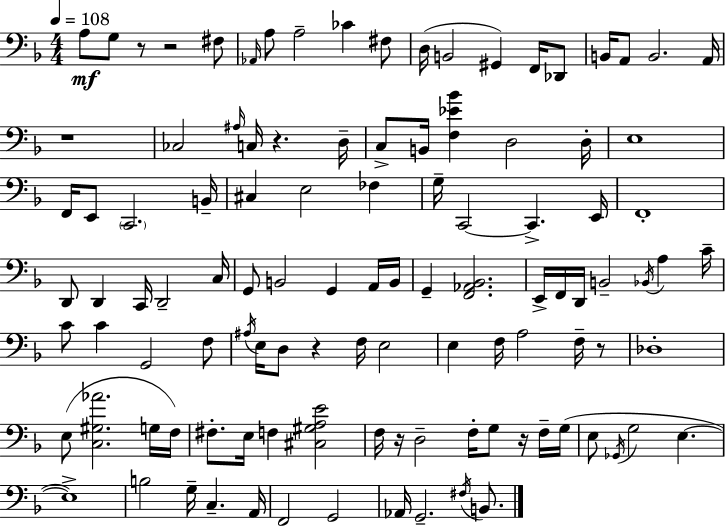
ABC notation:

X:1
T:
M:4/4
L:1/8
Q:1/4=108
K:F clef=bass
!mf!A, G, z z4 ^F, | {_A,,/2} =A, !tenuto!=A,4 _C2 ^F, | (D,/2 =B,,4 ^G,,2) F,,/2 _D,, | =B,,/2 A,, =B,,6 A,,/2 |
z8 | _C,4 {^A,/2} =C,/2 z3 !tenuto!D,/2 | !accent!C, =B,,/2 [F,_E_B]2 D,4 .D,/2 | E,8 |
F,,/2 E,, C,,6 !tenuto!=B,,/2 | ^C,2 E,4 _F,2 | !tenuto!G,/2 C,,4- !accent!C,,3 E,,/2 | .F,,8 |
D,, D,,2 C,,/2 !tenuto!D,,4 C,/2 | G,, =B,,4 G,,2 A,,/2 =B,,/2 | !tenuto!G,,2 [F,,_A,,B,,]6 | !accent!E,,/2 F,,/2 D,,/2 !tenuto!=B,,4 {/_B,,/2} A,2 !tenuto!C/2 |
C C2 G,,4 F, | {/^A,/2} E,/2 D, z2 F,/2 E,4 | E,2 F,/2 A,4 !tenuto!F,/2 z | ._D,8 |
(E, [C,^G,_A]6 =G,/2 F,/2) | .^F,3/2 E,/2 =F,2 [^C,^G,A,E]4 | F,/2 z/2 !tenuto!D,4 .F,/2 G, z/2 !tenuto!F,/2 (G,/2 | E, {/_G,,/2} =G,4 E,3- |
!accent!E,8) | =B,4 !tenuto!G,/2 !tenuto!C,3 A,,/2 | F,,4 G,,4 | _A,,/2 !tenuto!G,,6 {/^F,/2} =B,,3/2 |]